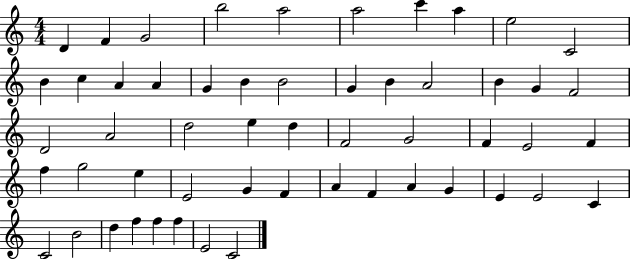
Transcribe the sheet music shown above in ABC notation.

X:1
T:
M:4/4
L:1/8
K:C
D2 F2 G4 | b4 a4 | a4 c'2 a2 | e4 C4 |
B2 c2 A2 A2 | G2 B2 B4 | G2 B2 A4 | B2 G2 F4 |
D4 A4 | d4 e2 d2 | F4 G4 | F2 E4 F2 |
f2 g4 e2 | E4 G2 F2 | A2 F2 A2 G2 | E2 E4 C2 |
C4 B4 | d2 f2 f2 f2 | E4 C4 |]